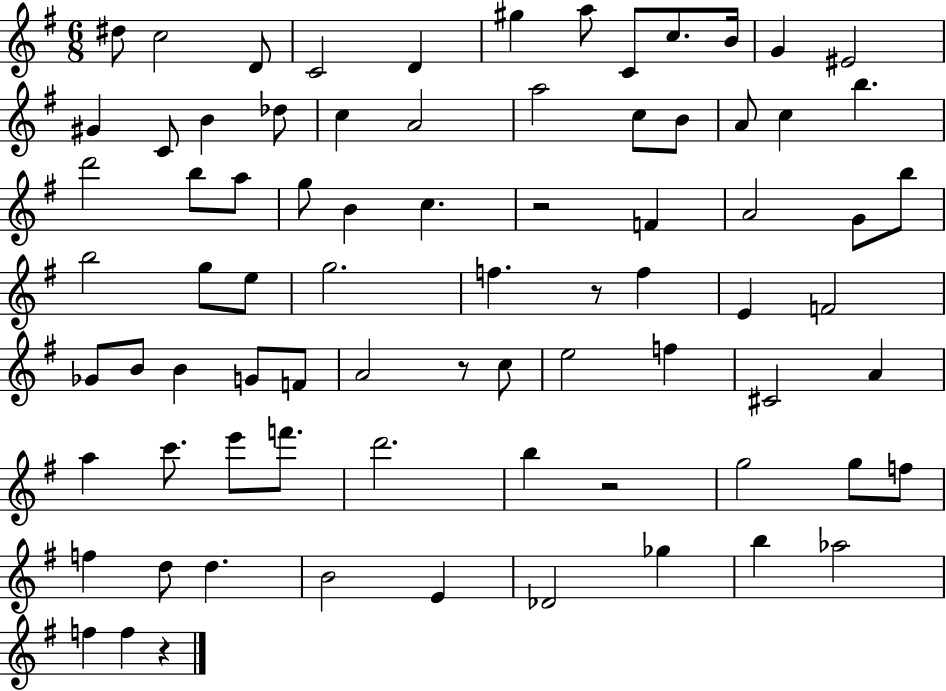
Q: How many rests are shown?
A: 5